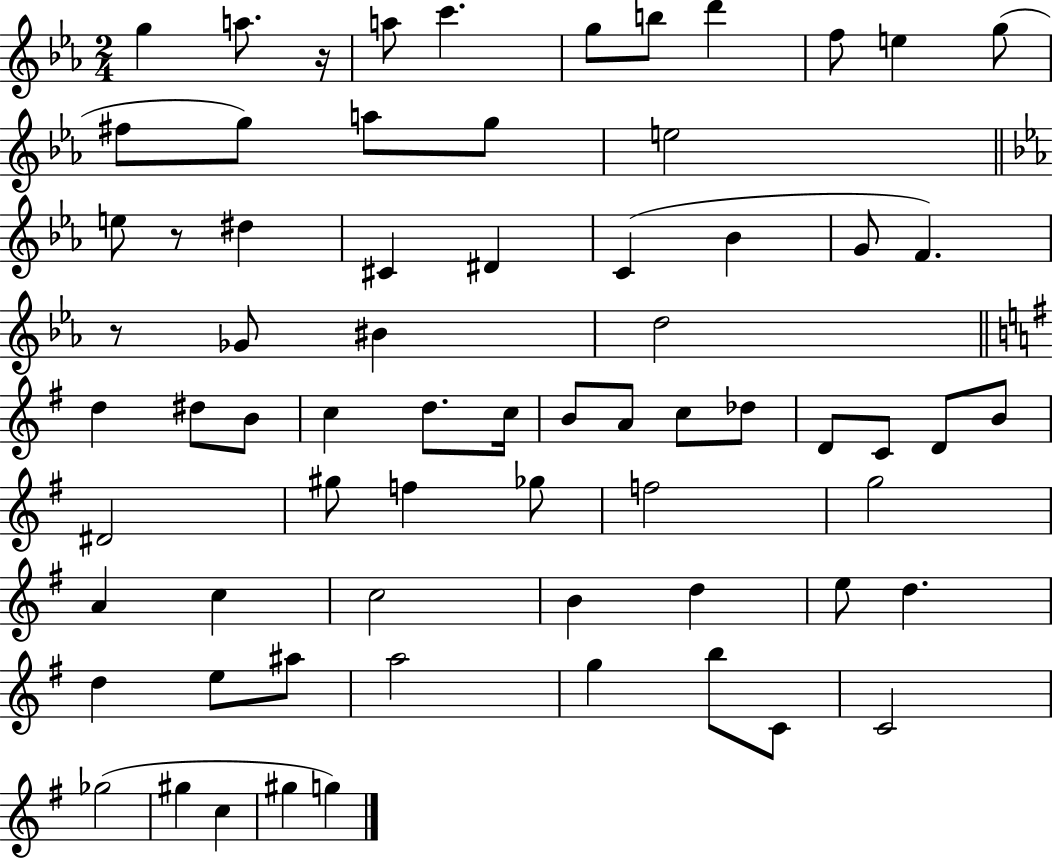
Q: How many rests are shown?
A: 3